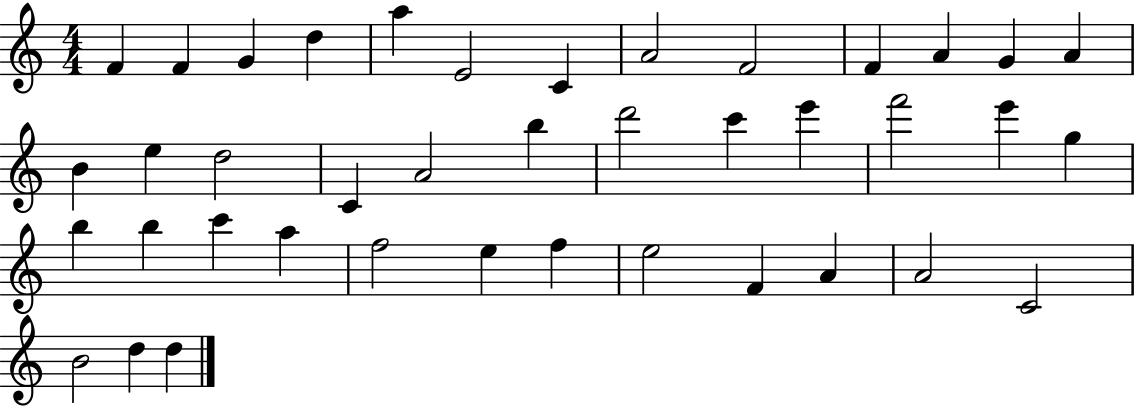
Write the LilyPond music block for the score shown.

{
  \clef treble
  \numericTimeSignature
  \time 4/4
  \key c \major
  f'4 f'4 g'4 d''4 | a''4 e'2 c'4 | a'2 f'2 | f'4 a'4 g'4 a'4 | \break b'4 e''4 d''2 | c'4 a'2 b''4 | d'''2 c'''4 e'''4 | f'''2 e'''4 g''4 | \break b''4 b''4 c'''4 a''4 | f''2 e''4 f''4 | e''2 f'4 a'4 | a'2 c'2 | \break b'2 d''4 d''4 | \bar "|."
}